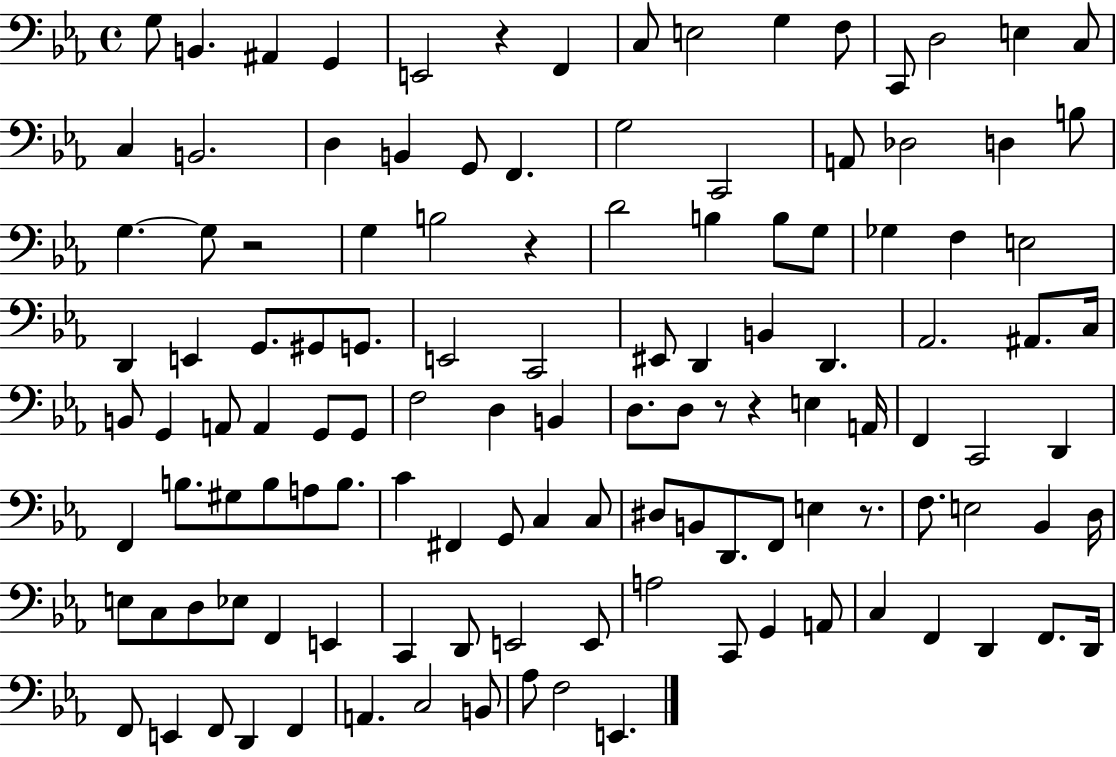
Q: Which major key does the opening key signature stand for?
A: Eb major